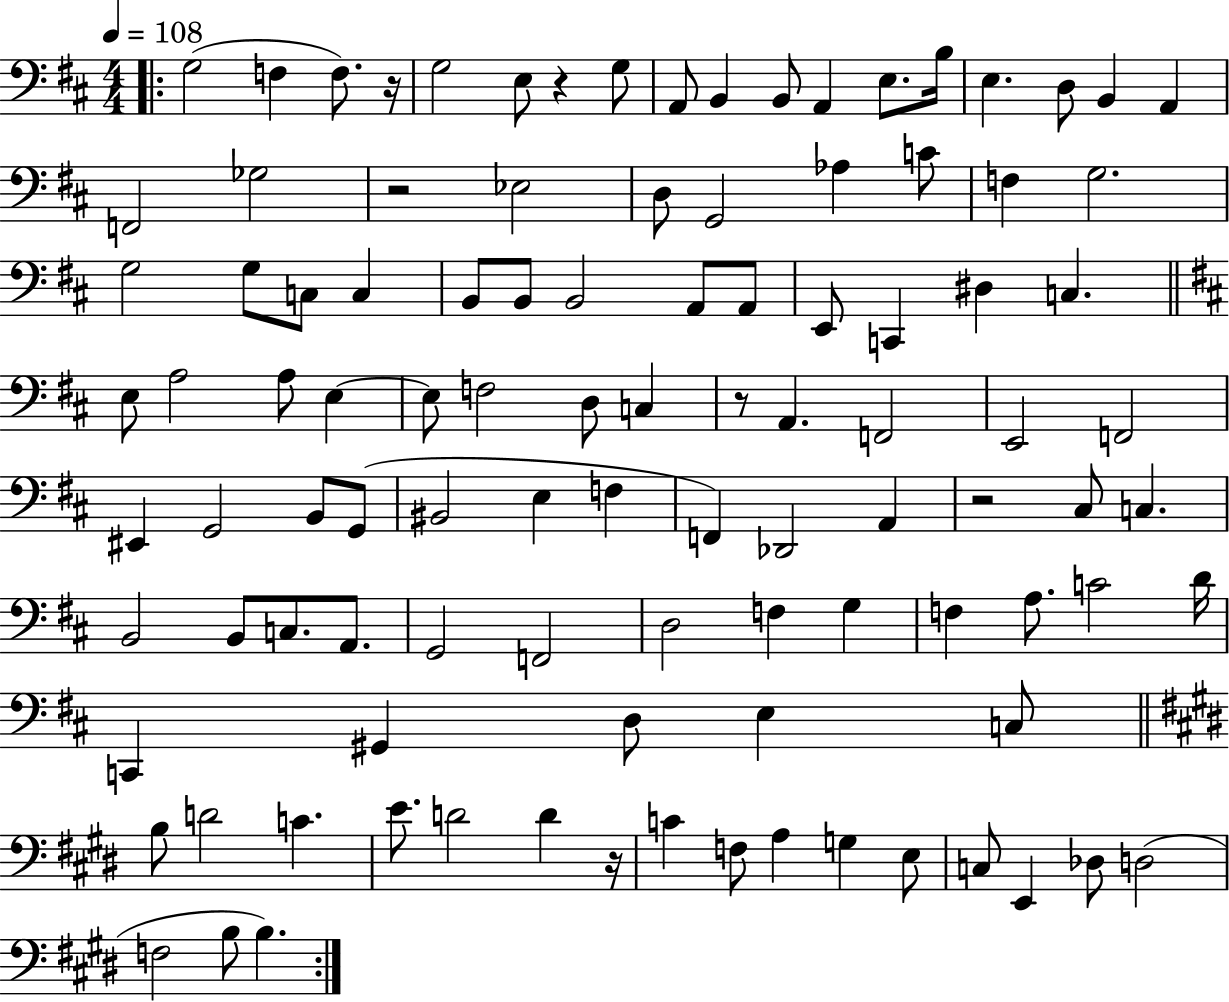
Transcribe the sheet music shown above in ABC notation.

X:1
T:
M:4/4
L:1/8
Q:1/4=108
K:D clef=bass
|: (G,4 =F,2 =F,3/2) z/2 | G,4 E, z2 G, | A,, B,,2 B,, A,,2 E,3/2 B,/2 | E,3 D, B,,2 A,,2 |
=F,,4 _G,4 | z4 _E,4 | D, G,,4 _A,2 =C | =F,2 G,6 |
G,4 G, =C, =C,2 | B,, B,, B,,4 A,, A,, | E,, =C,,2 ^D,2 =C,3 ||
K:Bm clef=bass
E, A,4 A, E,2- | E, =F,4 D, =C,2 | z A,,3 =F,,4 | E,,4 =F,,4 |
^E,,2 G,,4 B,, (G,, | ^B,,4 E,2 =F,2 | =F,,2) _D,,4 A,,2 | z4 C, =C,3 |
B,,4 B,, =C,3/2 A,,3/2 | G,,4 =F,,4 | D,4 =F,2 G,2 | =F,2 A,3/2 =C4 D/2 |
=C,,2 ^G,,2 D, E,2 =C, ||
K:E clef=bass
B, =D4 =C3 | E3/2 =D4 =D2 z/2 | =C2 =F, A,2 =G,2 E, | =C, E,,2 _D, (=D,4 |
=F,4 B, B,3) :|